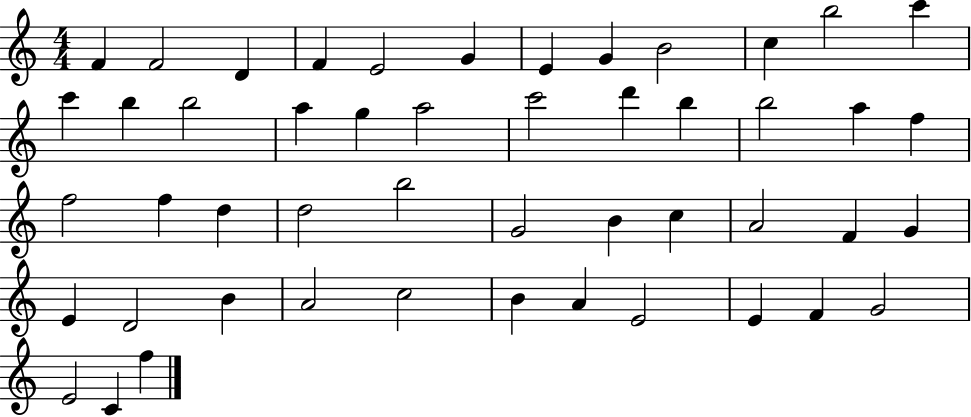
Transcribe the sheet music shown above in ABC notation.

X:1
T:
M:4/4
L:1/8
K:C
F2 F4 D2 | F2 E4 G2 | E2 G2 B4 | c2 b4 c'2 |
c'2 b2 b4 | a2 g2 a4 | c'4 d'2 b2 | b4 a2 f2 |
f4 f2 d2 | d4 b4 | G4 B2 c2 | A4 F2 G2 |
E2 D4 B2 | A4 c4 | B2 A2 E4 | E2 F2 G4 |
E4 C2 f2 |]